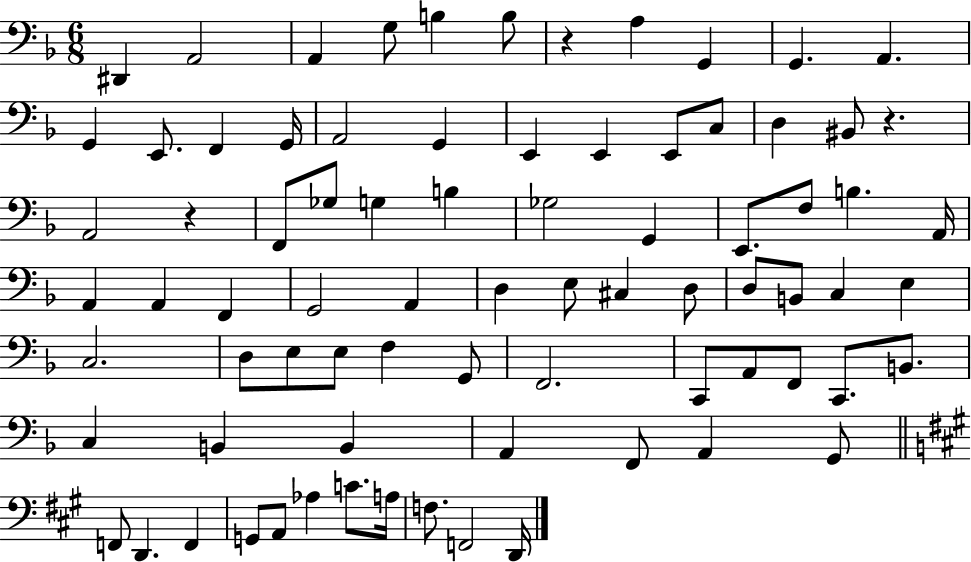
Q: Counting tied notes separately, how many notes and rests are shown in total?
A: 79